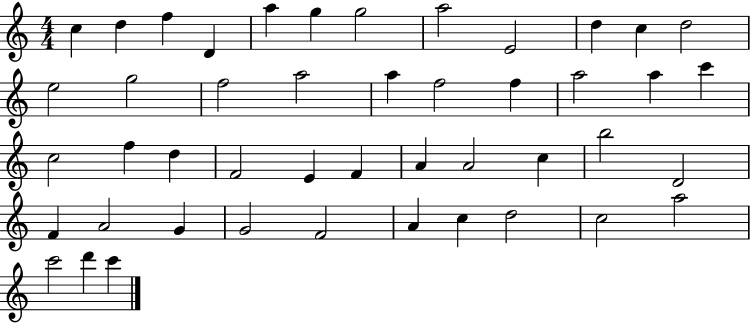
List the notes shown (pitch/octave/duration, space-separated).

C5/q D5/q F5/q D4/q A5/q G5/q G5/h A5/h E4/h D5/q C5/q D5/h E5/h G5/h F5/h A5/h A5/q F5/h F5/q A5/h A5/q C6/q C5/h F5/q D5/q F4/h E4/q F4/q A4/q A4/h C5/q B5/h D4/h F4/q A4/h G4/q G4/h F4/h A4/q C5/q D5/h C5/h A5/h C6/h D6/q C6/q